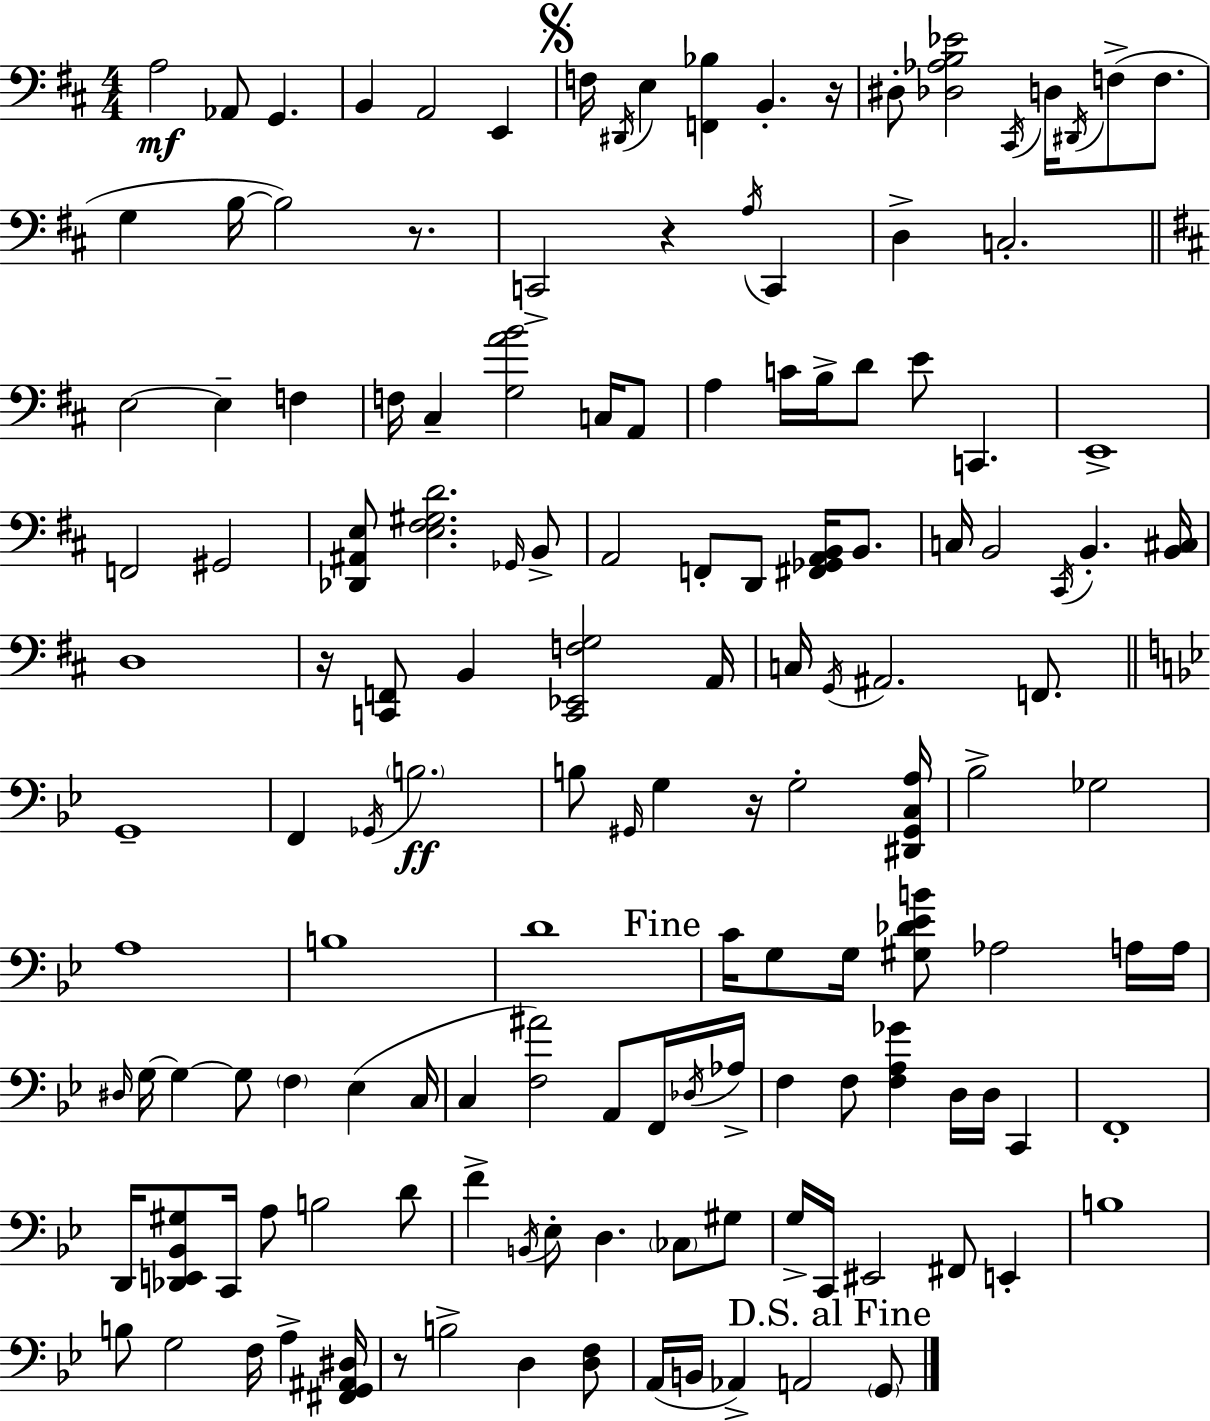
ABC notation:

X:1
T:
M:4/4
L:1/8
K:D clef=bass
!mf!A,4 _A,, G,,3 | B,,2 A,,4 E,,2 !segno!| =F,/2 {/^D,,/2} E,2 [=F,,_B,]2 .=B,,3 z/2 | .^D, [_D,_A,B,_E]4 {/C,,/2} =D,/2 {/^D,,/2} (!accent!=F, =F,3/2 |
G,2 B,/2- B,4) z3/2 | !accent!=C,,4 z2 {/A,/2} =C,,2 | !accent!D,2 .=C,6 ||
K:D clef=bass
E,4- !tenuto!E,2 =F,2 | =F,/2 !tenuto!C,2 [G,AB]4 =C,/2 A,, | A,2 =C/2 !accent!B,/2 D E =C,,3 | !accent!E,,8 |
=F,,4 ^G,,4 | [_D,,^A,,E,] [E,F,^G,=D]6 {_G,,/2} !accent!B,, | A,,4 .=F,, D,, [^F,,_G,,A,,B,,]/2 B,,3/2 | =C,/2 B,,4 {/^C,,/2} .B,,3 [B,,^C,]/2 |
D,8 | z/2 [=C,,=F,,] B,,2 [=C,,_E,,=F,G,]4 A,,/2 | =C,/2 {/G,,/2} ^A,,6 =F,,3/2 ||
K:Bb clef=bass
!tenuto!G,,8 | F,,2 {/_G,,/2} !ff!=B,6 | =B, {^G,,/2} =G,2 z/2 .=G,4 [^D,,^G,,C,A,]/2 | !accent!B,4 _G,4 |
A,8 | =B,8 | D8 "^Fine"| C/2 G, G,/2 [^G,_DE=B] _A,4 =A,/2 =A,/2 |
{^D,/2} G,/2- G,2- G, F,2 (E,2 C,/2 | C,2 [F,^A]4) =A,, F,,/2 {/_D,/2} !accent!_A,/2 | F,2 F, [F,A,_G]2 D,/2 D,/2 C,,2 | .F,,8 |
D,,/2 [_D,,=E,,B,,^G,] C,,/2 A, =B,4 =D | !accent!F2 {/=B,,/2} .E, D,3 _C, ^G, | !accent!G,/2 C,,/2 ^E,,4 ^F,, .=E,,2 | =B,8 |
=B, G,4 F,/2 !accent!A,2 [^F,,G,,^A,,^D,]/2 | z !accent!=B,4 D,2 [D,F,] | (A,,/2 =B,,/2 !accent!_A,,2) =A,,4 G,, "^D.S. al Fine"|]